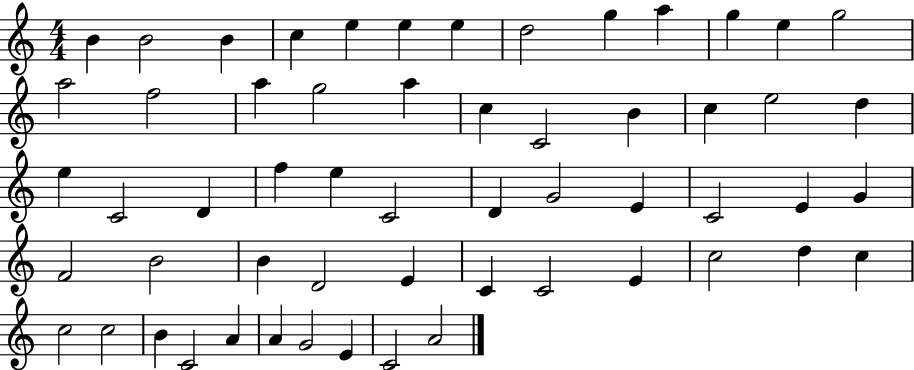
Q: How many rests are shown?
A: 0